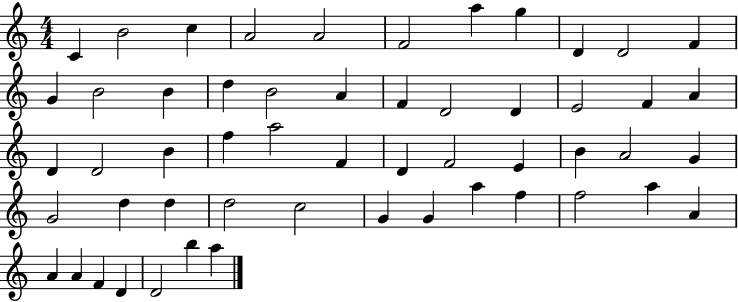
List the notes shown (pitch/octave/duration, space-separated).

C4/q B4/h C5/q A4/h A4/h F4/h A5/q G5/q D4/q D4/h F4/q G4/q B4/h B4/q D5/q B4/h A4/q F4/q D4/h D4/q E4/h F4/q A4/q D4/q D4/h B4/q F5/q A5/h F4/q D4/q F4/h E4/q B4/q A4/h G4/q G4/h D5/q D5/q D5/h C5/h G4/q G4/q A5/q F5/q F5/h A5/q A4/q A4/q A4/q F4/q D4/q D4/h B5/q A5/q